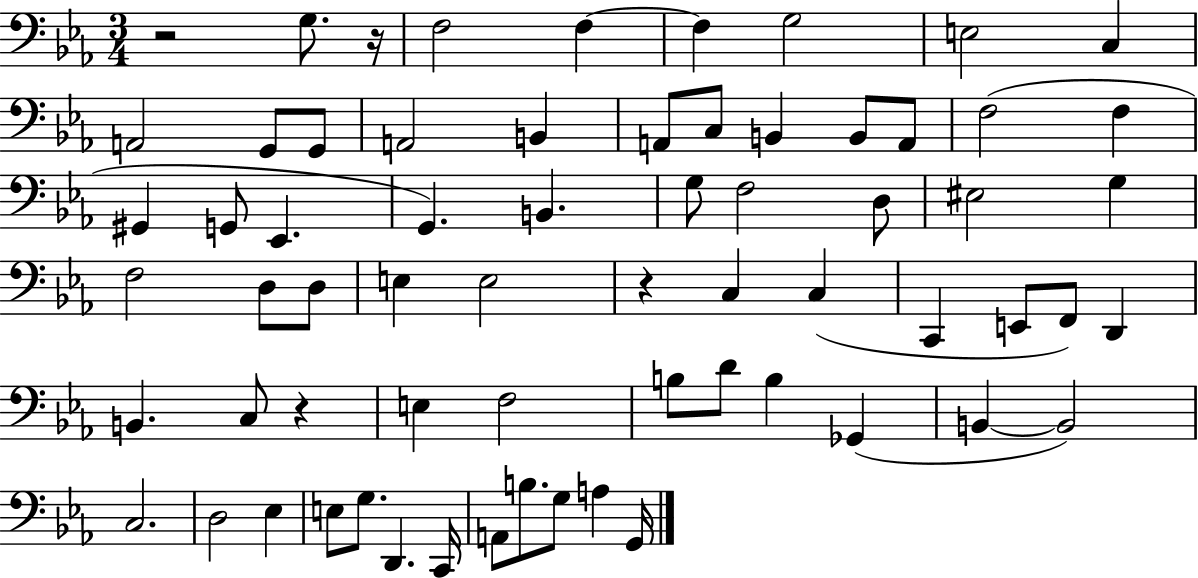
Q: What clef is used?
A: bass